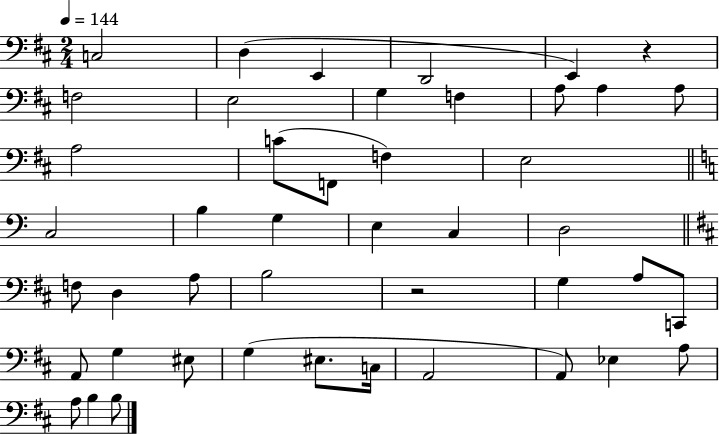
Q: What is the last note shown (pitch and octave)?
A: B3